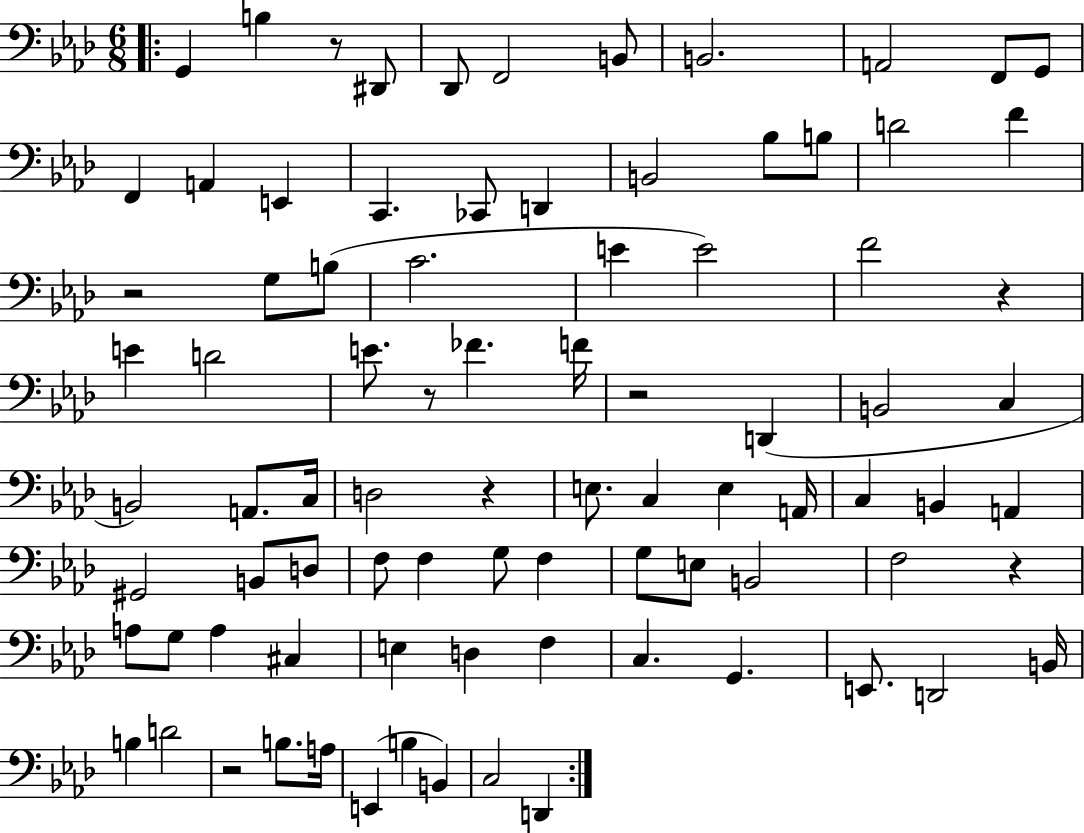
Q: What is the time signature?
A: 6/8